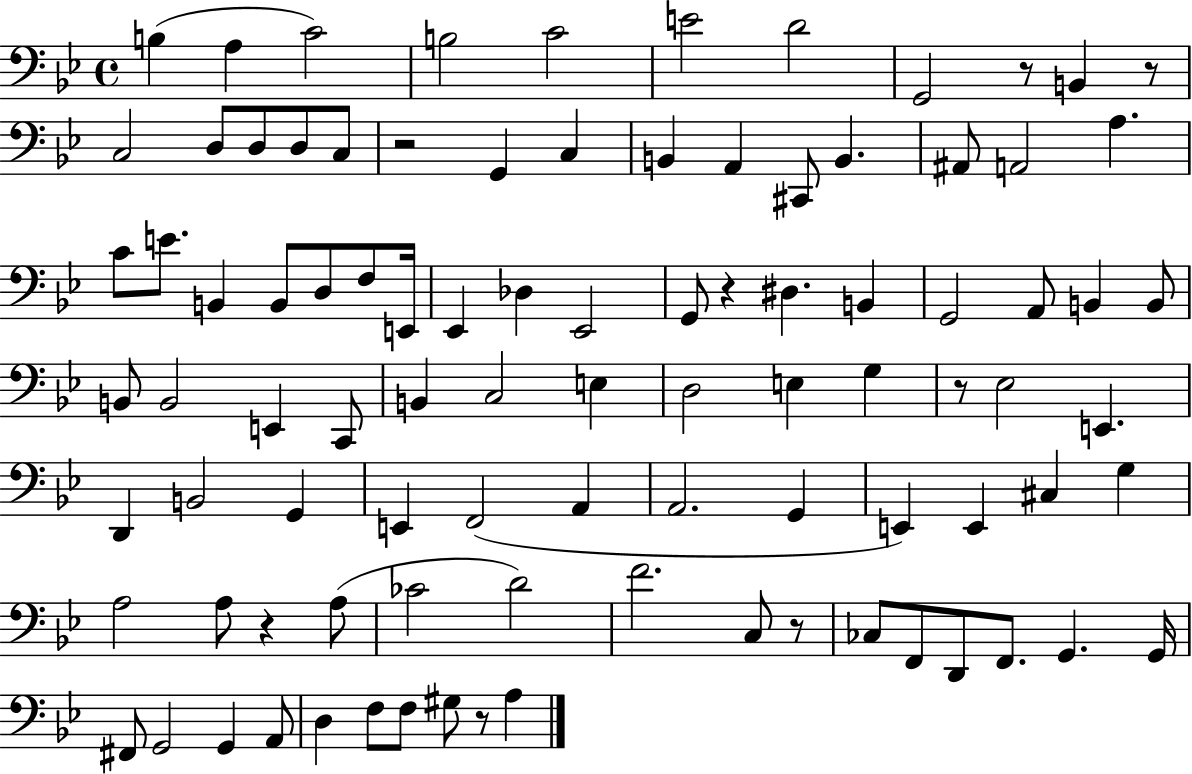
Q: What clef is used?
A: bass